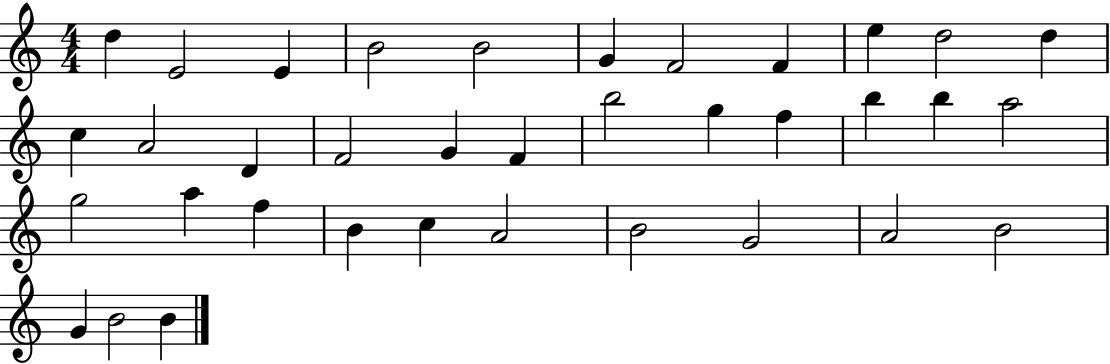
D5/q E4/h E4/q B4/h B4/h G4/q F4/h F4/q E5/q D5/h D5/q C5/q A4/h D4/q F4/h G4/q F4/q B5/h G5/q F5/q B5/q B5/q A5/h G5/h A5/q F5/q B4/q C5/q A4/h B4/h G4/h A4/h B4/h G4/q B4/h B4/q